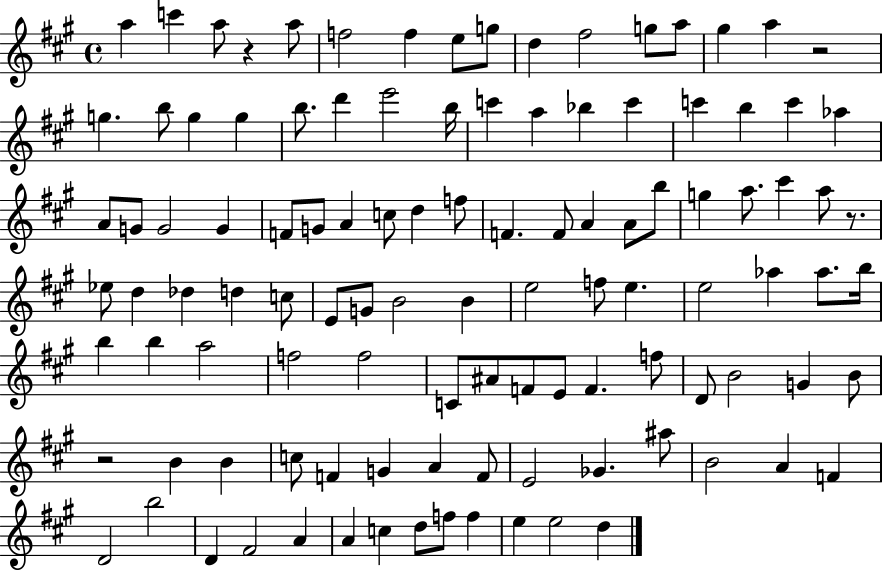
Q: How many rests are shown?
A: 4